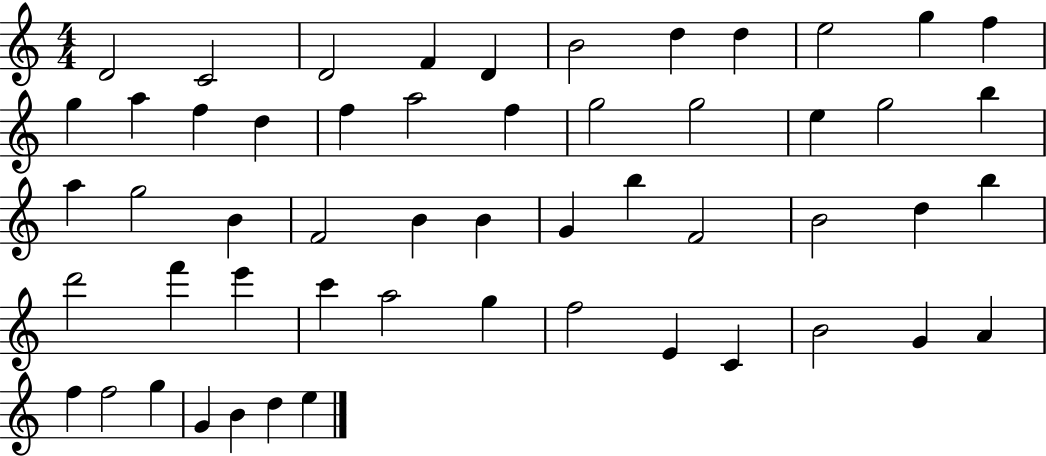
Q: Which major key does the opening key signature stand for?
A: C major